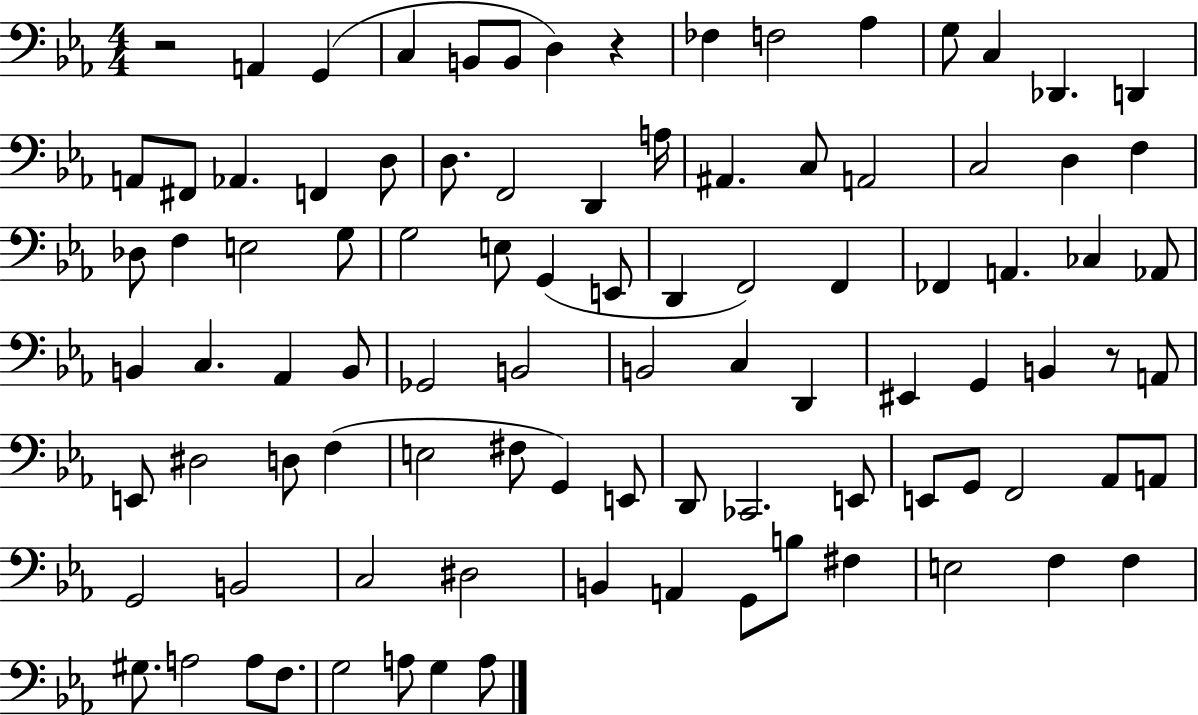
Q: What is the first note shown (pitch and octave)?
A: A2